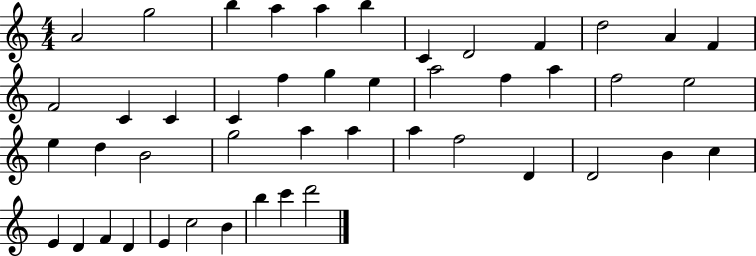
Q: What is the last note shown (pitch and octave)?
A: D6